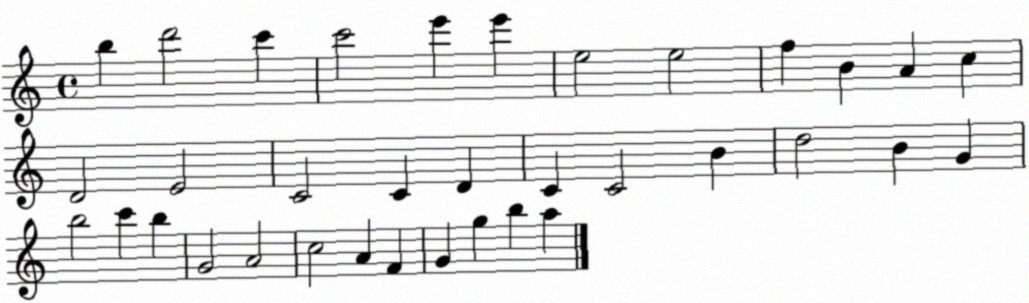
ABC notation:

X:1
T:
M:C
L:1/8
K:C
b2 d'4 c'2 | c'4 e'2 e'2 | e4 e4 | f2 B2 A2 c2 |
D4 E4 | C4 C2 D2 | C2 C4 B2 | d4 B2 G2 |
b4 c'2 b2 | G4 A4 | c4 A2 F2 | G2 g2 b2 a2 |]